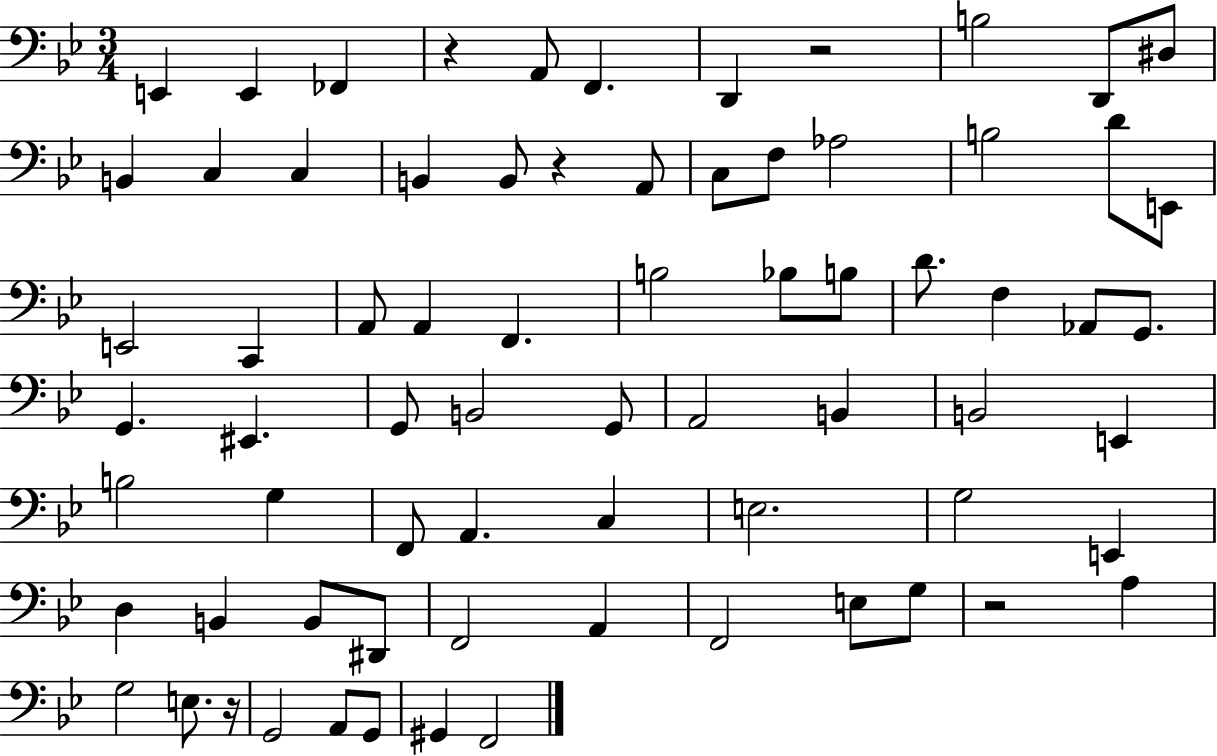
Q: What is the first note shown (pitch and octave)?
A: E2